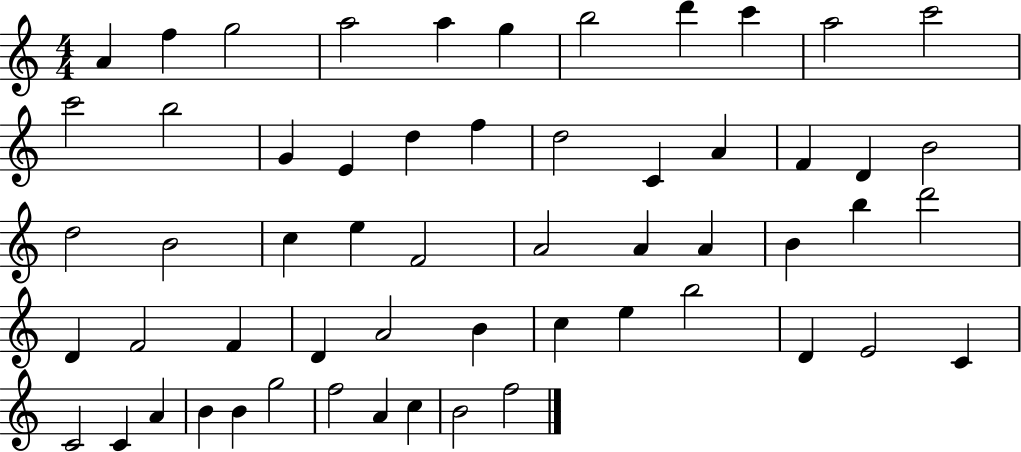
X:1
T:
M:4/4
L:1/8
K:C
A2 f2 g4 | a4 a2 g2 | b4 d'2 c'2 | a4 c'4 |
c'4 b4 | G2 E2 d2 f2 | d4 C2 A2 | F2 D2 B4 |
d4 B4 | c2 e2 F4 | A4 A2 A2 | B2 b2 d'4 |
D2 F4 F2 | D2 A4 B2 | c2 e2 b4 | D2 E4 C2 |
C4 C2 A2 | B2 B2 g4 | f4 A2 c2 | B4 f4 |]